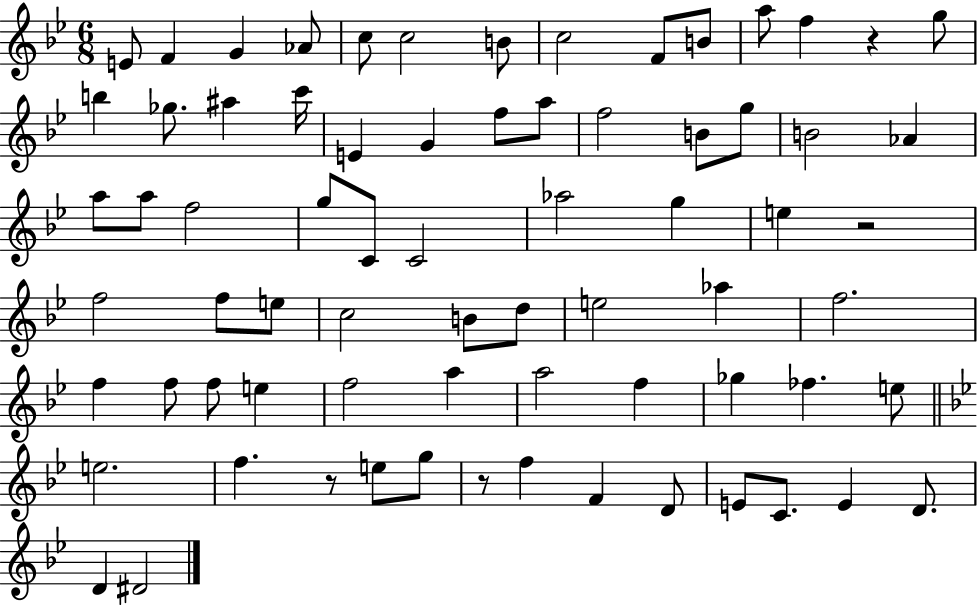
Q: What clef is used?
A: treble